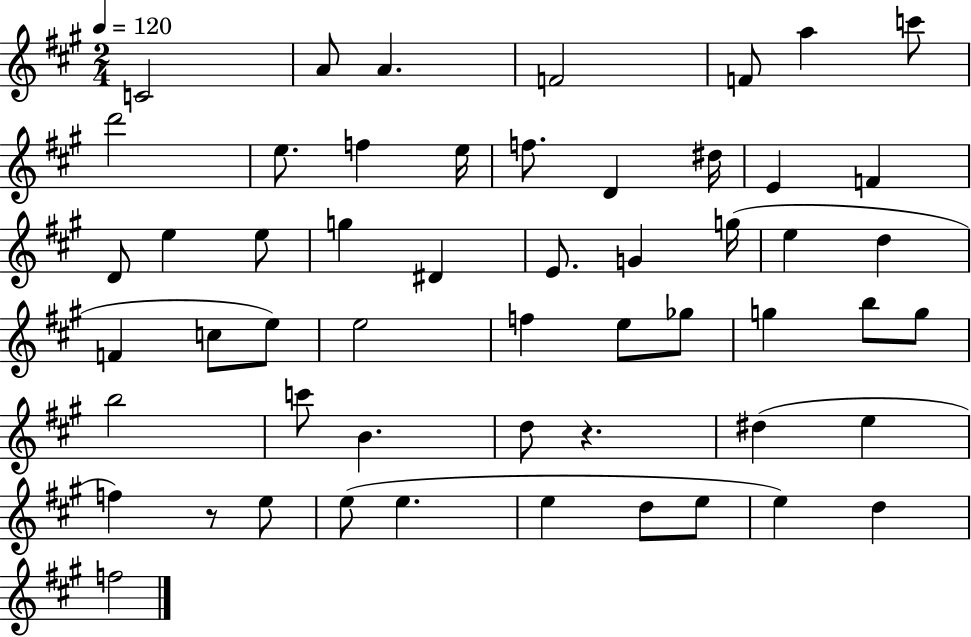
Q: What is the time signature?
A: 2/4